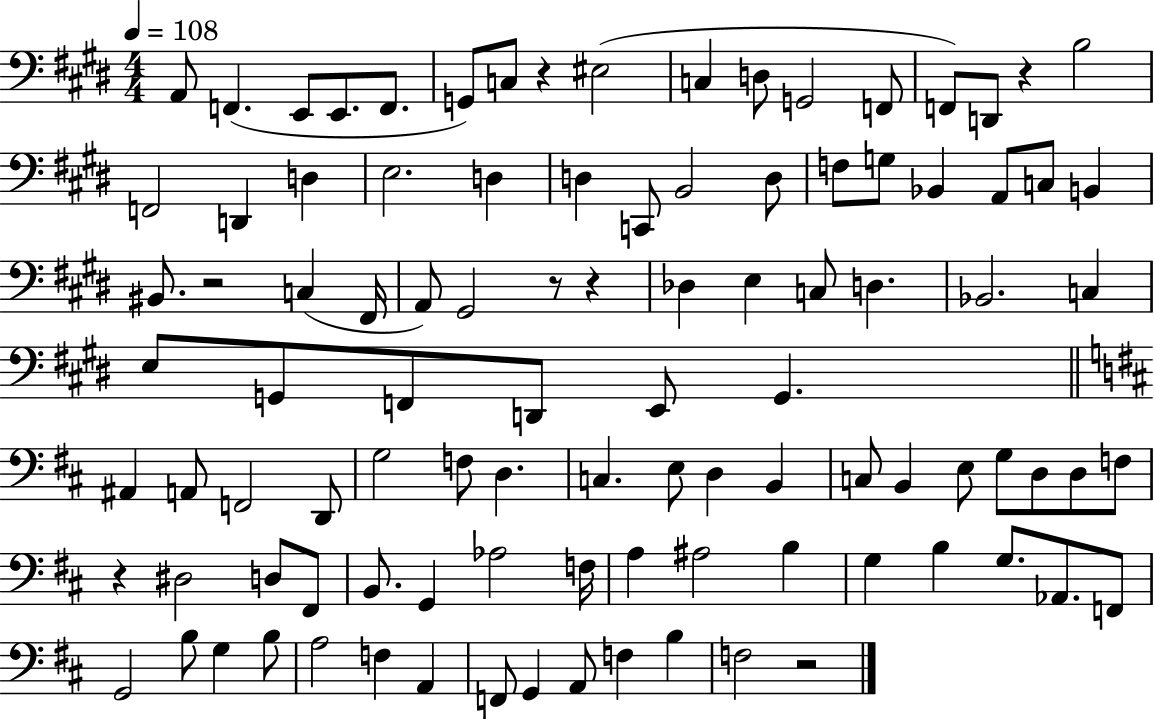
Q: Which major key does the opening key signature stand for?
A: E major